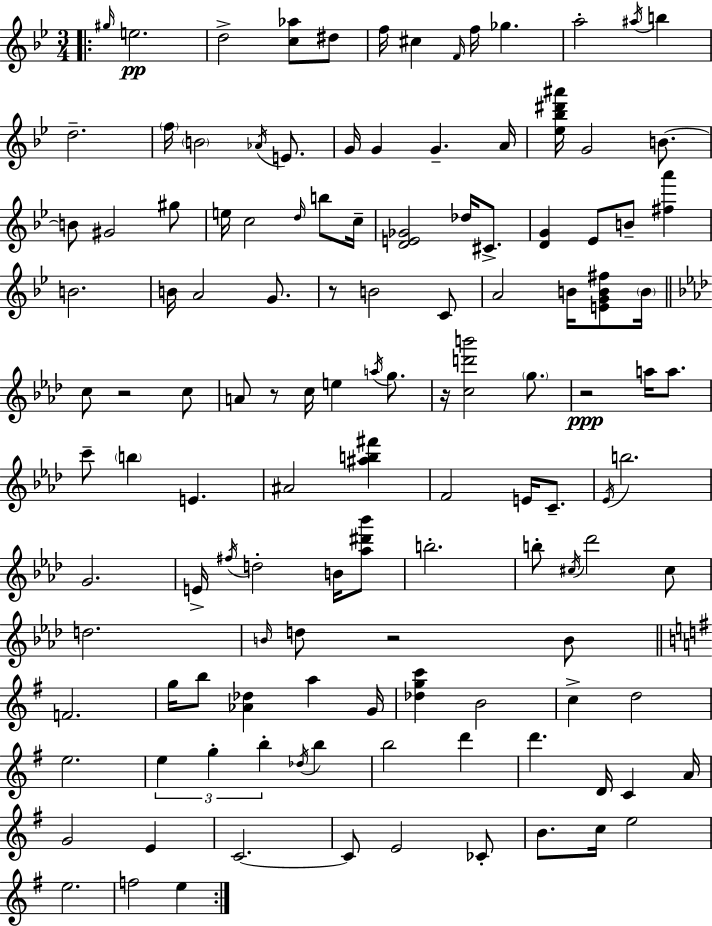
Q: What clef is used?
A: treble